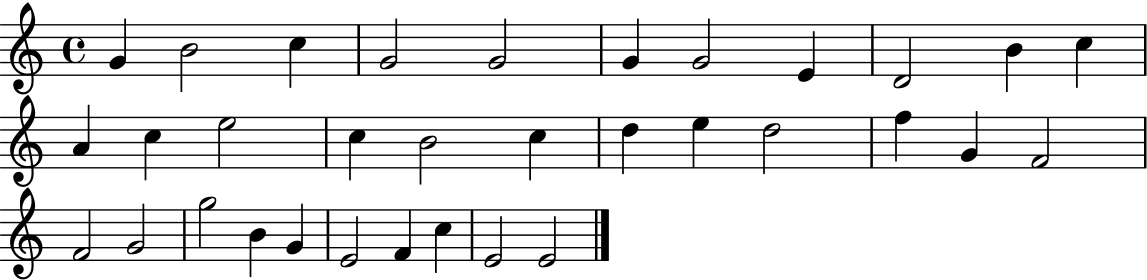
G4/q B4/h C5/q G4/h G4/h G4/q G4/h E4/q D4/h B4/q C5/q A4/q C5/q E5/h C5/q B4/h C5/q D5/q E5/q D5/h F5/q G4/q F4/h F4/h G4/h G5/h B4/q G4/q E4/h F4/q C5/q E4/h E4/h